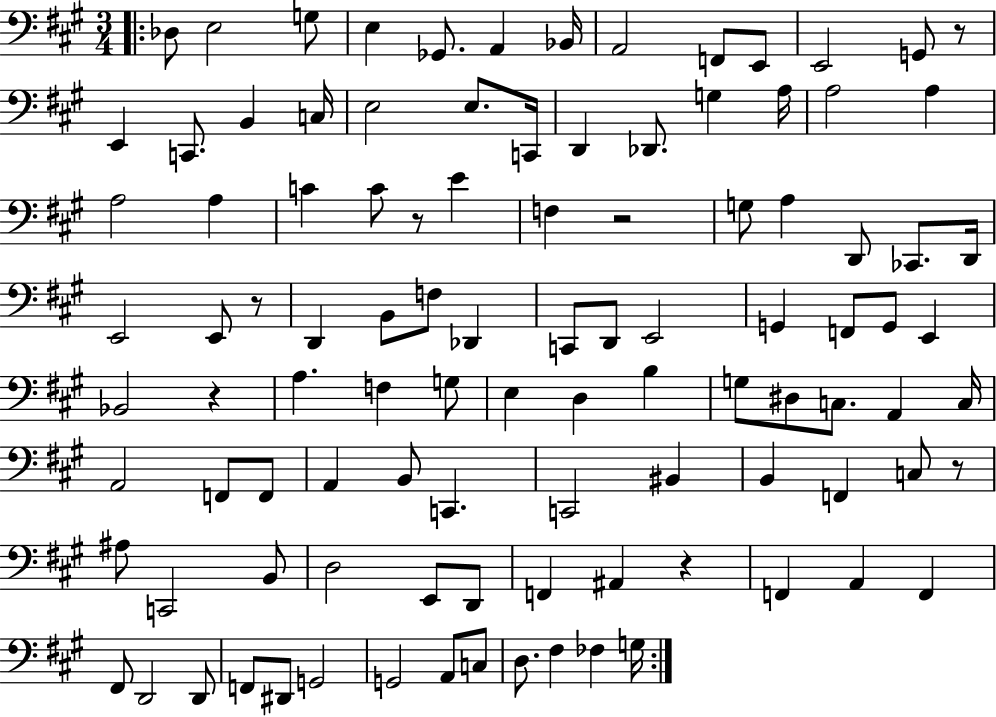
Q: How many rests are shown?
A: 7